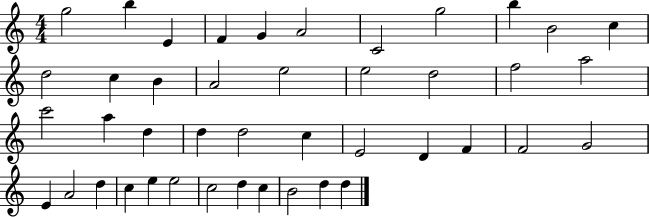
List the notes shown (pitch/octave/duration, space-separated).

G5/h B5/q E4/q F4/q G4/q A4/h C4/h G5/h B5/q B4/h C5/q D5/h C5/q B4/q A4/h E5/h E5/h D5/h F5/h A5/h C6/h A5/q D5/q D5/q D5/h C5/q E4/h D4/q F4/q F4/h G4/h E4/q A4/h D5/q C5/q E5/q E5/h C5/h D5/q C5/q B4/h D5/q D5/q